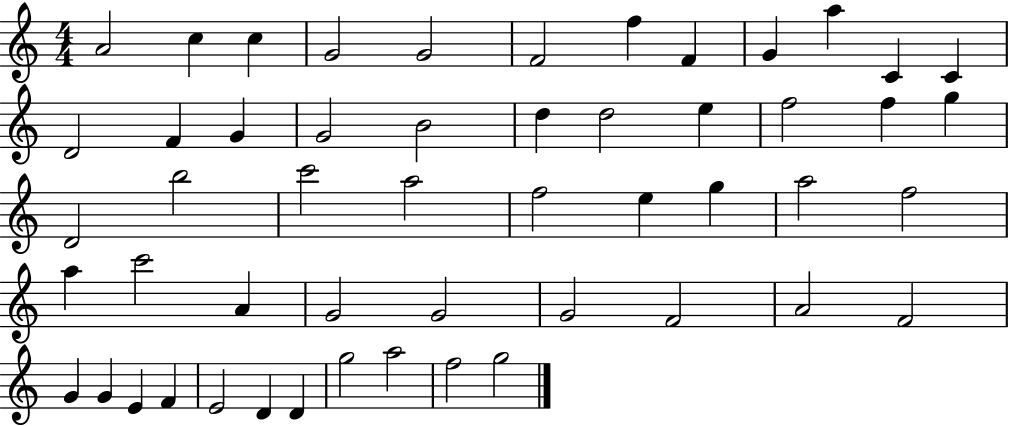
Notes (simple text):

A4/h C5/q C5/q G4/h G4/h F4/h F5/q F4/q G4/q A5/q C4/q C4/q D4/h F4/q G4/q G4/h B4/h D5/q D5/h E5/q F5/h F5/q G5/q D4/h B5/h C6/h A5/h F5/h E5/q G5/q A5/h F5/h A5/q C6/h A4/q G4/h G4/h G4/h F4/h A4/h F4/h G4/q G4/q E4/q F4/q E4/h D4/q D4/q G5/h A5/h F5/h G5/h